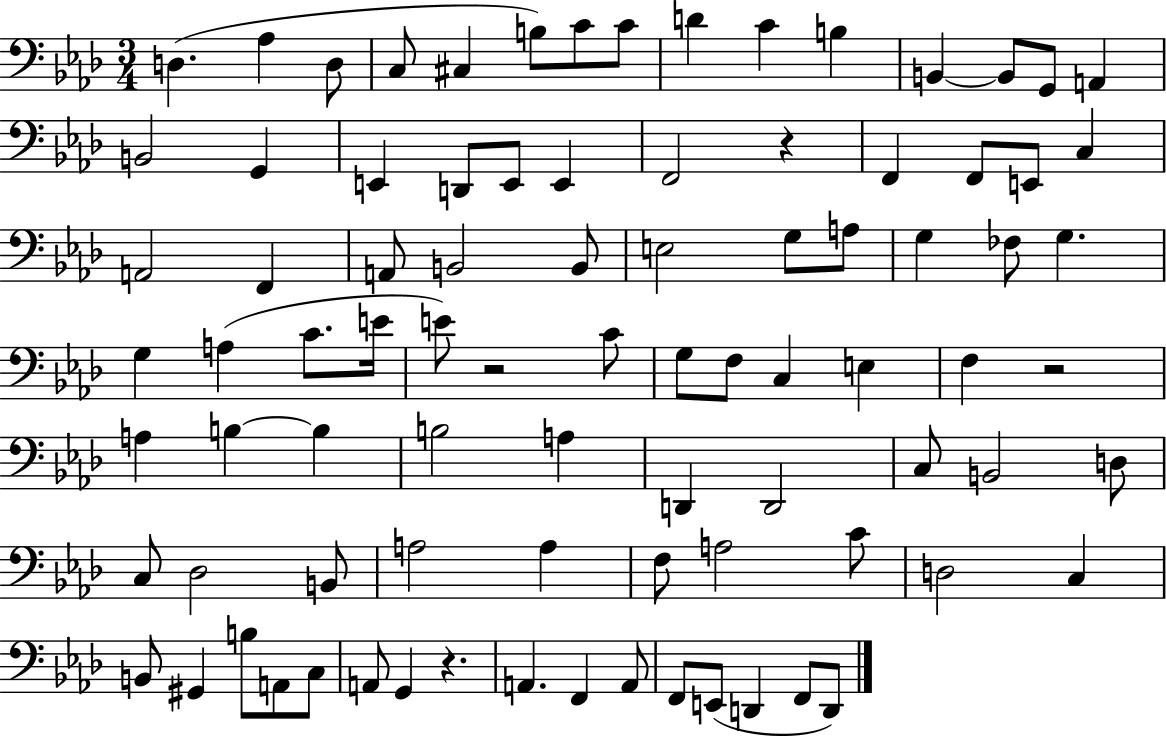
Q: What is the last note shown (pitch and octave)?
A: D2